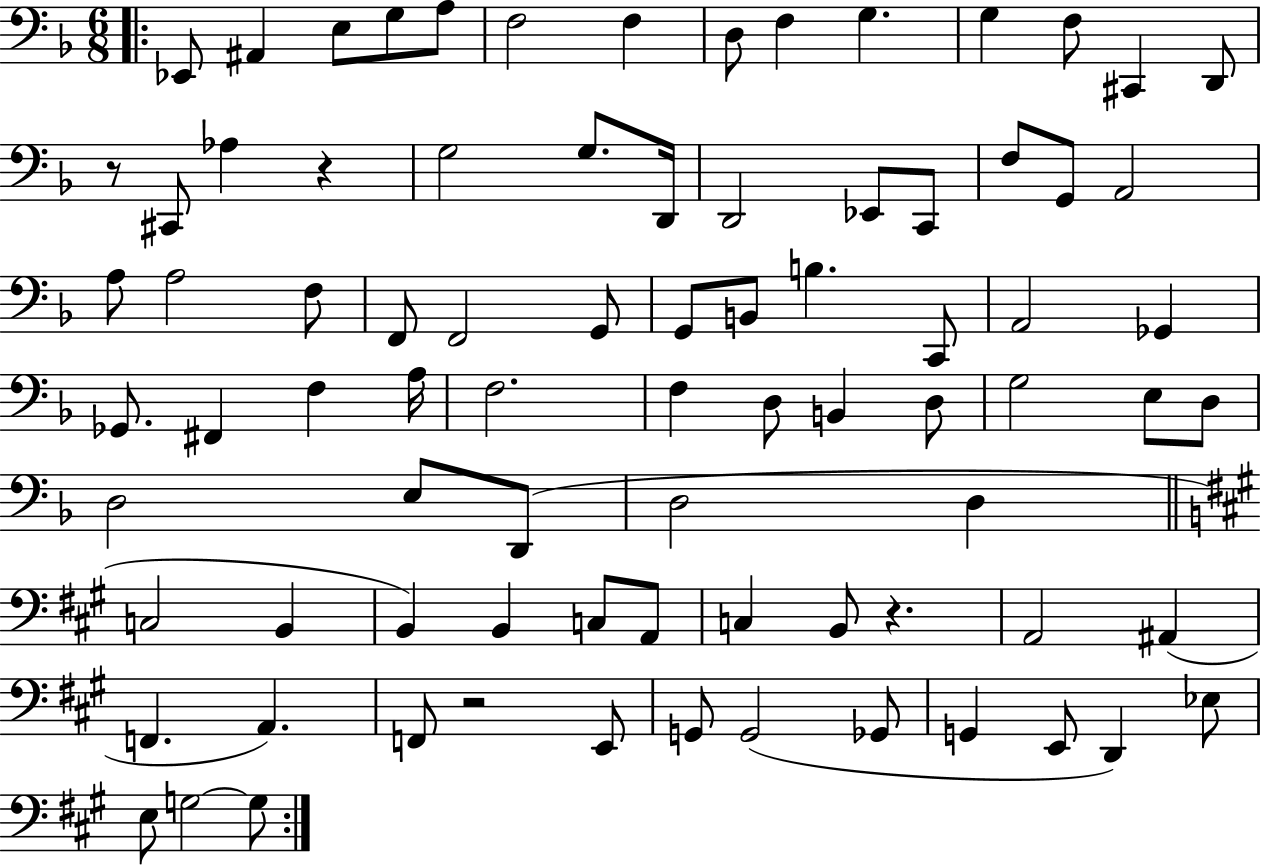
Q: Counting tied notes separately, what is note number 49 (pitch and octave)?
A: D3